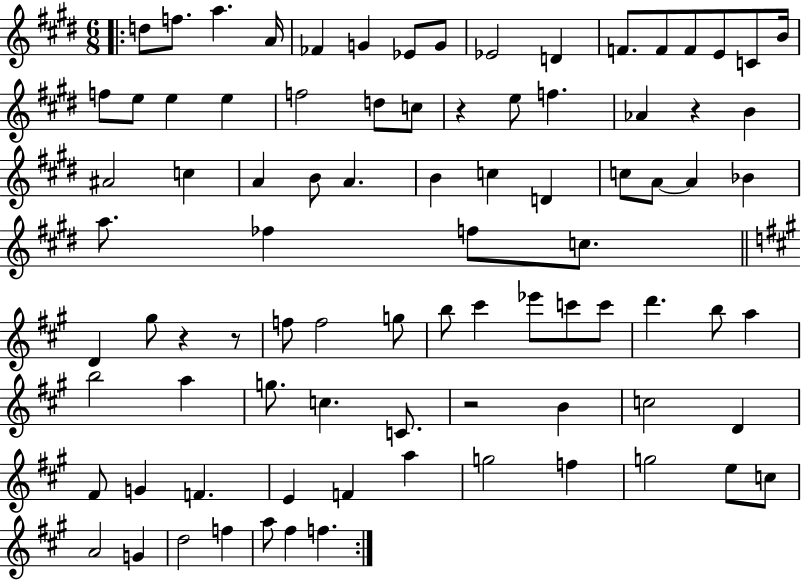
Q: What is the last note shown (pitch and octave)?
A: F5